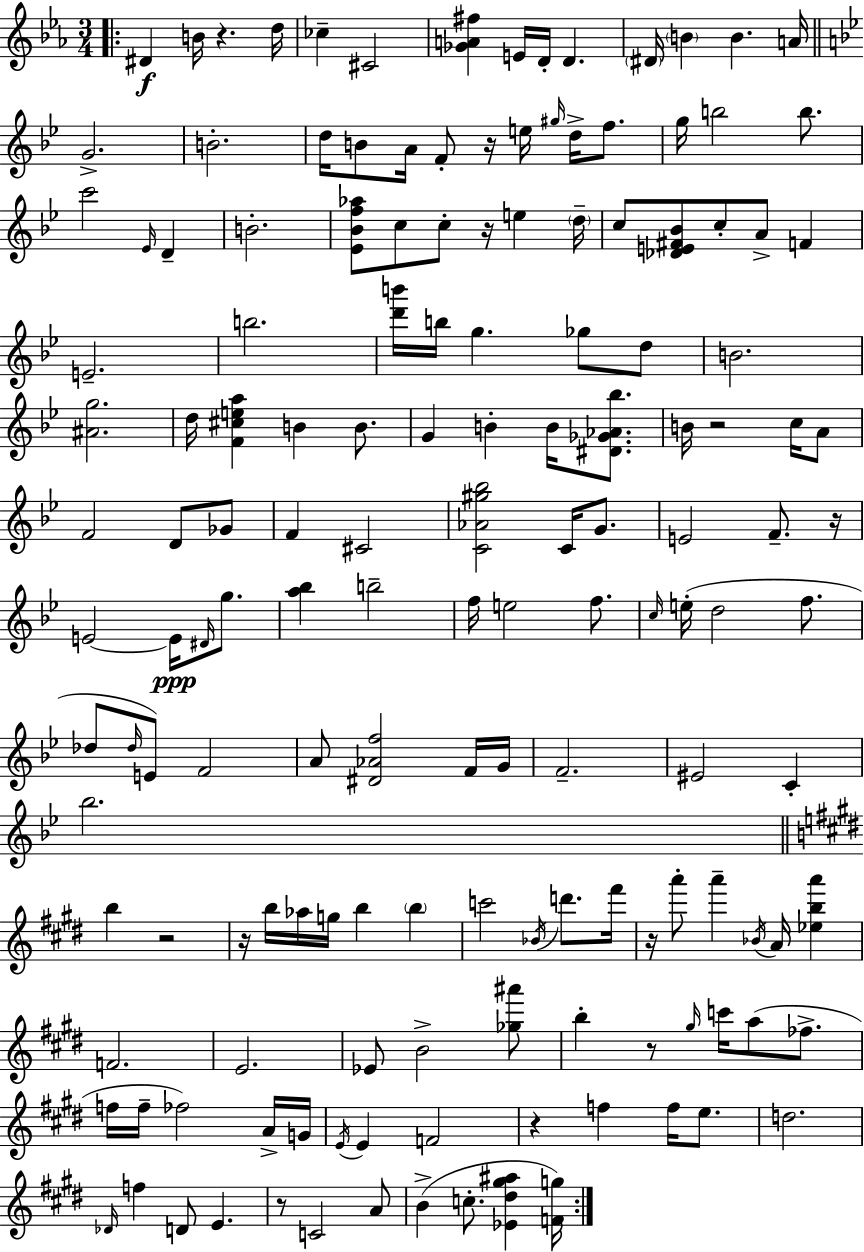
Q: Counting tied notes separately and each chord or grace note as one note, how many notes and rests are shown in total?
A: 153